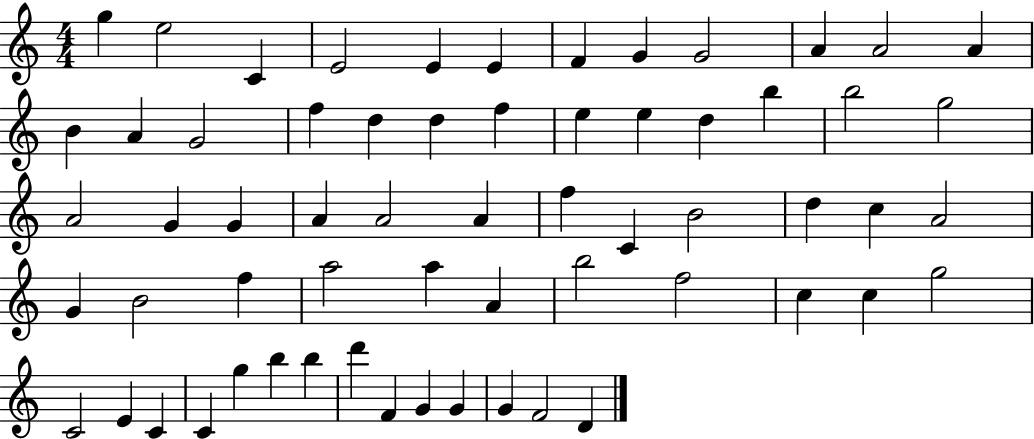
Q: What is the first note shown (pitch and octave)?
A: G5